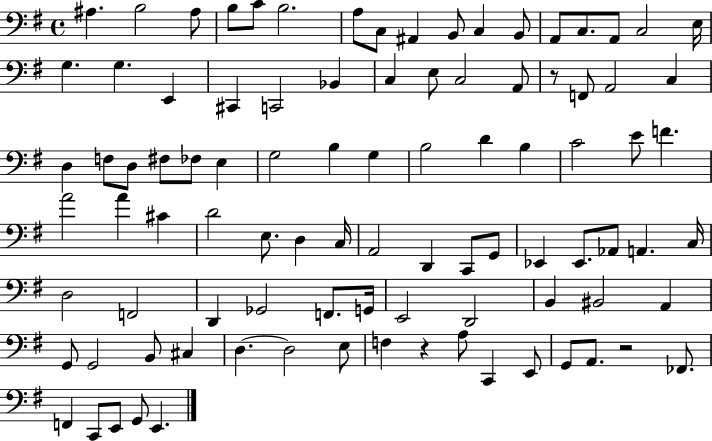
A#3/q. B3/h A#3/e B3/e C4/e B3/h. A3/e C3/e A#2/q B2/e C3/q B2/e A2/e C3/e. A2/e C3/h E3/s G3/q. G3/q. E2/q C#2/q C2/h Bb2/q C3/q E3/e C3/h A2/e R/e F2/e A2/h C3/q D3/q F3/e D3/e F#3/e Fb3/e E3/q G3/h B3/q G3/q B3/h D4/q B3/q C4/h E4/e F4/q. A4/h A4/q C#4/q D4/h E3/e. D3/q C3/s A2/h D2/q C2/e G2/e Eb2/q Eb2/e. Ab2/e A2/q. C3/s D3/h F2/h D2/q Gb2/h F2/e. G2/s E2/h D2/h B2/q B#2/h A2/q G2/e G2/h B2/e C#3/q D3/q. D3/h E3/e F3/q R/q A3/e C2/q E2/e G2/e A2/e. R/h Fb2/e. F2/q C2/e E2/e G2/e E2/q.